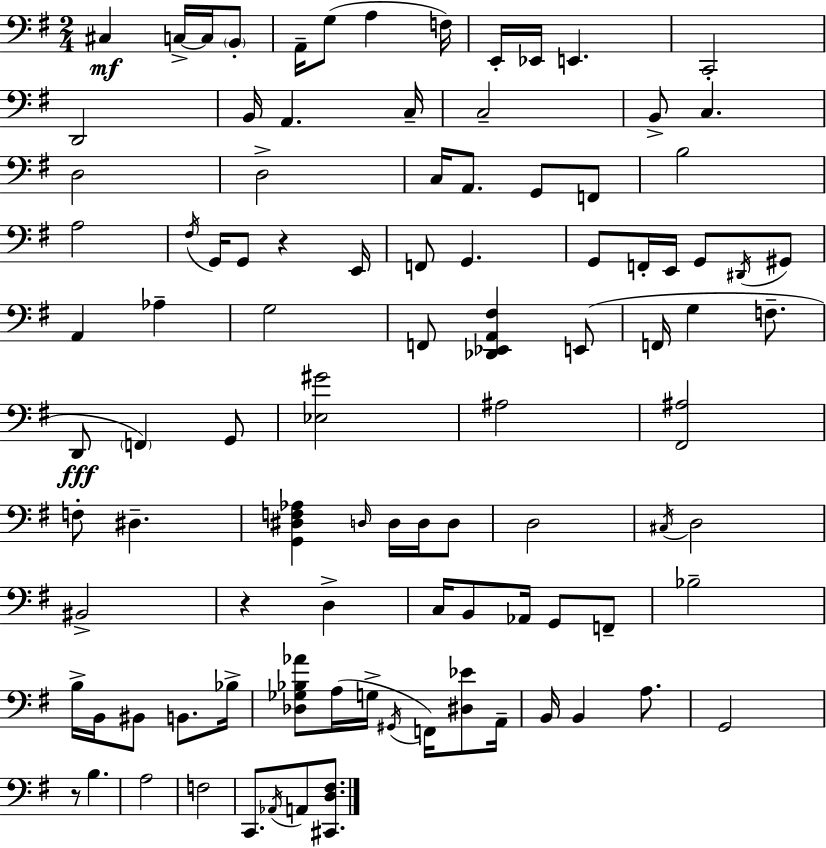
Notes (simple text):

C#3/q C3/s C3/s B2/e A2/s G3/e A3/q F3/s E2/s Eb2/s E2/q. C2/h D2/h B2/s A2/q. C3/s C3/h B2/e C3/q. D3/h D3/h C3/s A2/e. G2/e F2/e B3/h A3/h {F#3/s} G2/s G2/e R/q E2/s F2/e G2/q. G2/e F2/s E2/s G2/e {D#2/s} G#2/e A2/q Ab3/q G3/h F2/e [Db2,Eb2,A2,F#3]/q E2/e F2/s G3/q F3/e. D2/e F2/q G2/e [Eb3,G#4]/h A#3/h [F#2,A#3]/h F3/e D#3/q. [G2,D#3,F3,Ab3]/q {D3/s} D3/s D3/s D3/e D3/h {C#3/s} D3/h B#2/h R/q D3/q C3/s B2/e Ab2/s G2/e F2/e Bb3/h B3/s B2/s B#2/e B2/e. Bb3/s [Db3,Gb3,Bb3,Ab4]/e A3/s G3/s {G#2/s} F2/s [D#3,Eb4]/e A2/s B2/s B2/q A3/e. G2/h R/e B3/q. A3/h F3/h C2/e. {Ab2/s} A2/e [C#2,D3,F#3]/e.